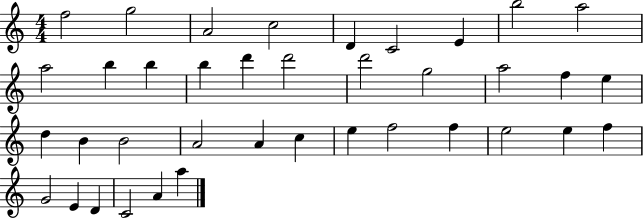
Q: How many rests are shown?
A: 0